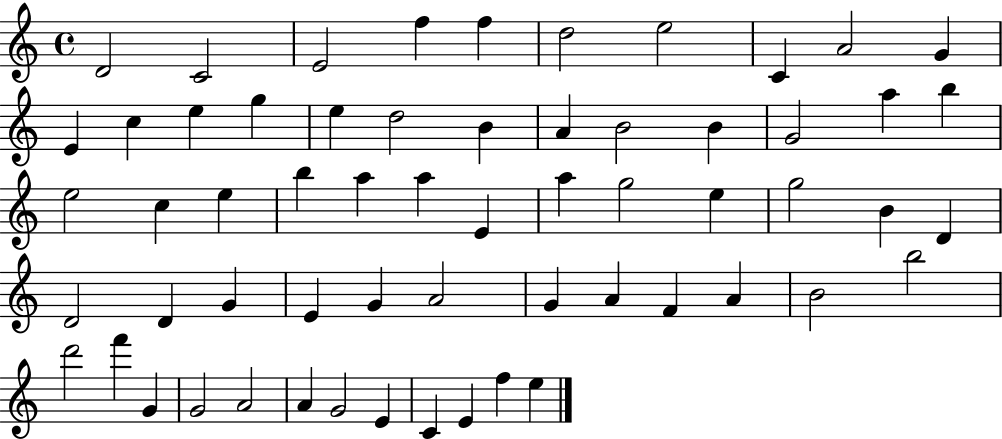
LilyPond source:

{
  \clef treble
  \time 4/4
  \defaultTimeSignature
  \key c \major
  d'2 c'2 | e'2 f''4 f''4 | d''2 e''2 | c'4 a'2 g'4 | \break e'4 c''4 e''4 g''4 | e''4 d''2 b'4 | a'4 b'2 b'4 | g'2 a''4 b''4 | \break e''2 c''4 e''4 | b''4 a''4 a''4 e'4 | a''4 g''2 e''4 | g''2 b'4 d'4 | \break d'2 d'4 g'4 | e'4 g'4 a'2 | g'4 a'4 f'4 a'4 | b'2 b''2 | \break d'''2 f'''4 g'4 | g'2 a'2 | a'4 g'2 e'4 | c'4 e'4 f''4 e''4 | \break \bar "|."
}